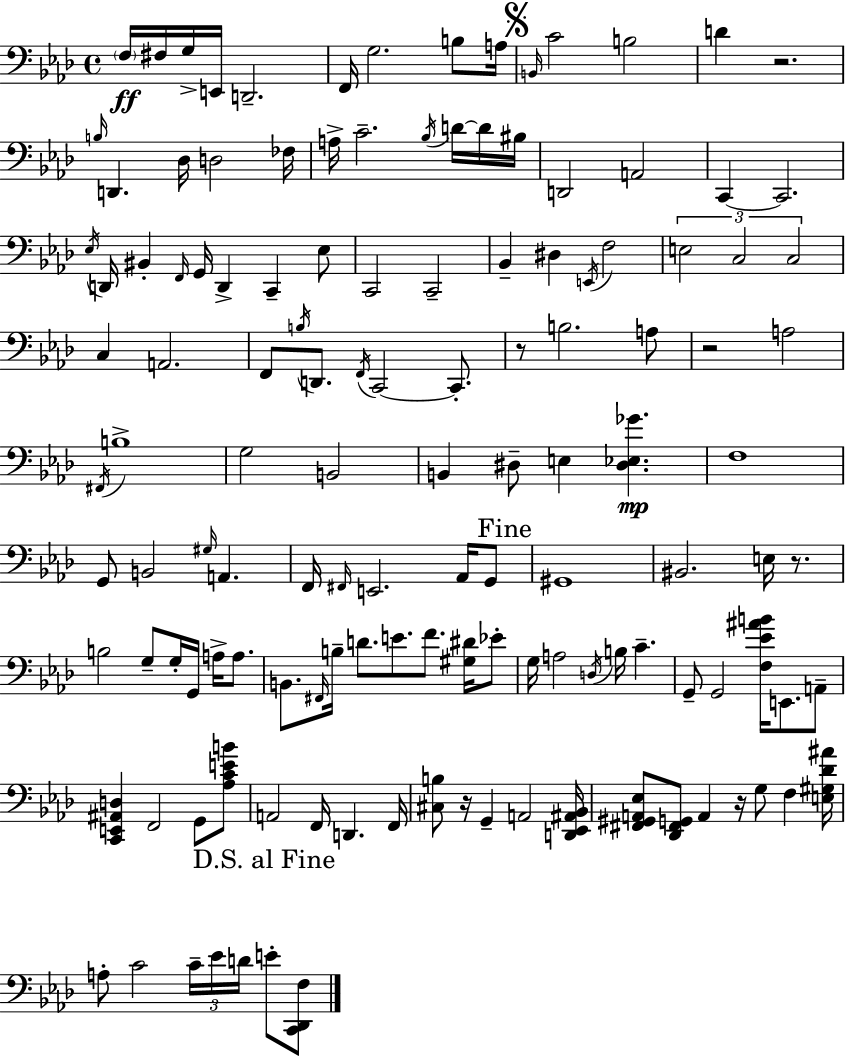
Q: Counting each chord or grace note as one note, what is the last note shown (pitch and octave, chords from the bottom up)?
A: [C2,Db2,F3]